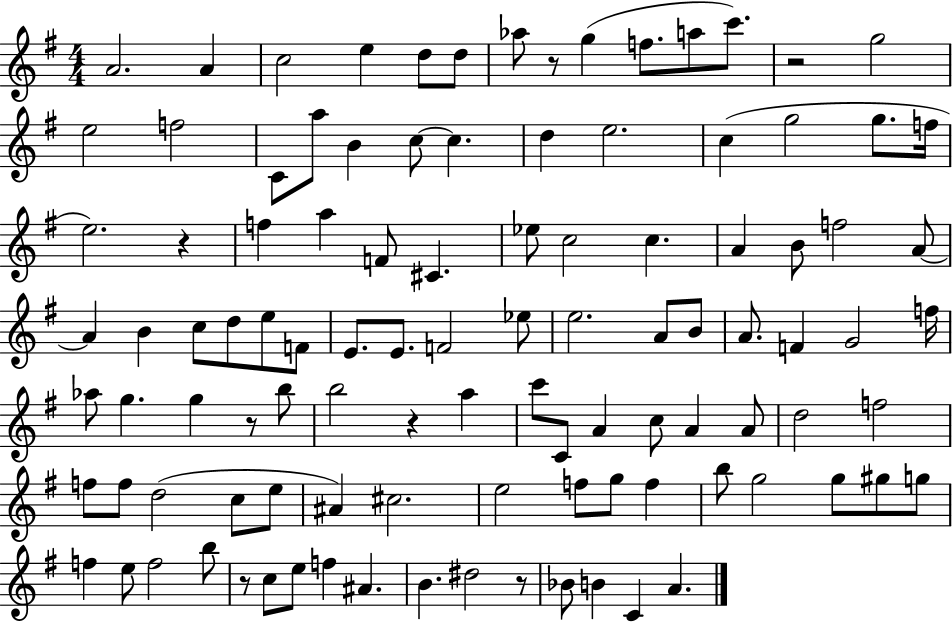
{
  \clef treble
  \numericTimeSignature
  \time 4/4
  \key g \major
  a'2. a'4 | c''2 e''4 d''8 d''8 | aes''8 r8 g''4( f''8. a''8 c'''8.) | r2 g''2 | \break e''2 f''2 | c'8 a''8 b'4 c''8~ c''4. | d''4 e''2. | c''4( g''2 g''8. f''16 | \break e''2.) r4 | f''4 a''4 f'8 cis'4. | ees''8 c''2 c''4. | a'4 b'8 f''2 a'8~ | \break a'4 b'4 c''8 d''8 e''8 f'8 | e'8. e'8. f'2 ees''8 | e''2. a'8 b'8 | a'8. f'4 g'2 f''16 | \break aes''8 g''4. g''4 r8 b''8 | b''2 r4 a''4 | c'''8 c'8 a'4 c''8 a'4 a'8 | d''2 f''2 | \break f''8 f''8 d''2( c''8 e''8 | ais'4) cis''2. | e''2 f''8 g''8 f''4 | b''8 g''2 g''8 gis''8 g''8 | \break f''4 e''8 f''2 b''8 | r8 c''8 e''8 f''4 ais'4. | b'4. dis''2 r8 | bes'8 b'4 c'4 a'4. | \break \bar "|."
}